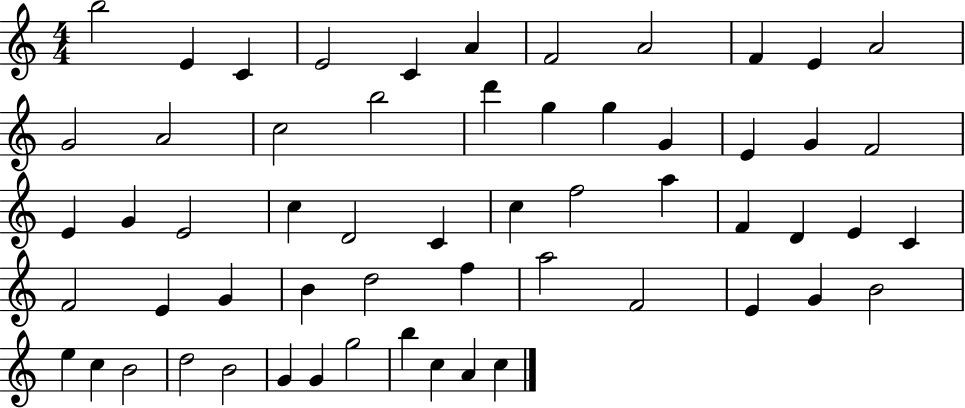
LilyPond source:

{
  \clef treble
  \numericTimeSignature
  \time 4/4
  \key c \major
  b''2 e'4 c'4 | e'2 c'4 a'4 | f'2 a'2 | f'4 e'4 a'2 | \break g'2 a'2 | c''2 b''2 | d'''4 g''4 g''4 g'4 | e'4 g'4 f'2 | \break e'4 g'4 e'2 | c''4 d'2 c'4 | c''4 f''2 a''4 | f'4 d'4 e'4 c'4 | \break f'2 e'4 g'4 | b'4 d''2 f''4 | a''2 f'2 | e'4 g'4 b'2 | \break e''4 c''4 b'2 | d''2 b'2 | g'4 g'4 g''2 | b''4 c''4 a'4 c''4 | \break \bar "|."
}